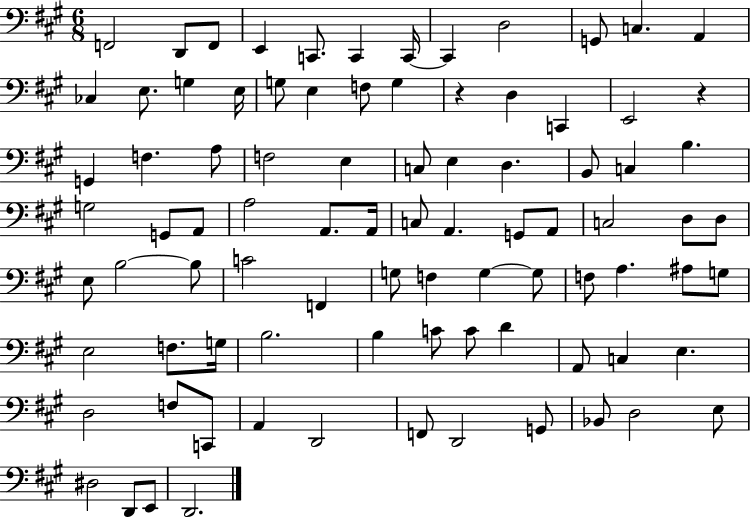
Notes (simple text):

F2/h D2/e F2/e E2/q C2/e. C2/q C2/s C2/q D3/h G2/e C3/q. A2/q Cb3/q E3/e. G3/q E3/s G3/e E3/q F3/e G3/q R/q D3/q C2/q E2/h R/q G2/q F3/q. A3/e F3/h E3/q C3/e E3/q D3/q. B2/e C3/q B3/q. G3/h G2/e A2/e A3/h A2/e. A2/s C3/e A2/q. G2/e A2/e C3/h D3/e D3/e E3/e B3/h B3/e C4/h F2/q G3/e F3/q G3/q G3/e F3/e A3/q. A#3/e G3/e E3/h F3/e. G3/s B3/h. B3/q C4/e C4/e D4/q A2/e C3/q E3/q. D3/h F3/e C2/e A2/q D2/h F2/e D2/h G2/e Bb2/e D3/h E3/e D#3/h D2/e E2/e D2/h.